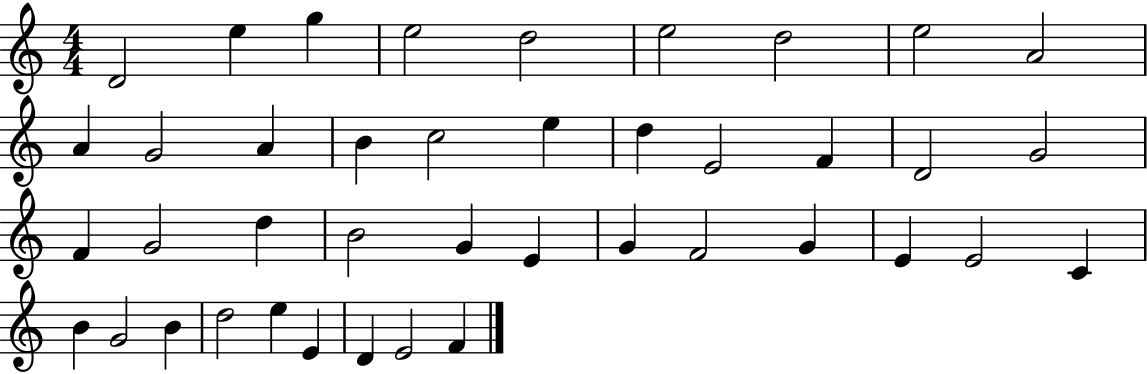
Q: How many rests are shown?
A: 0